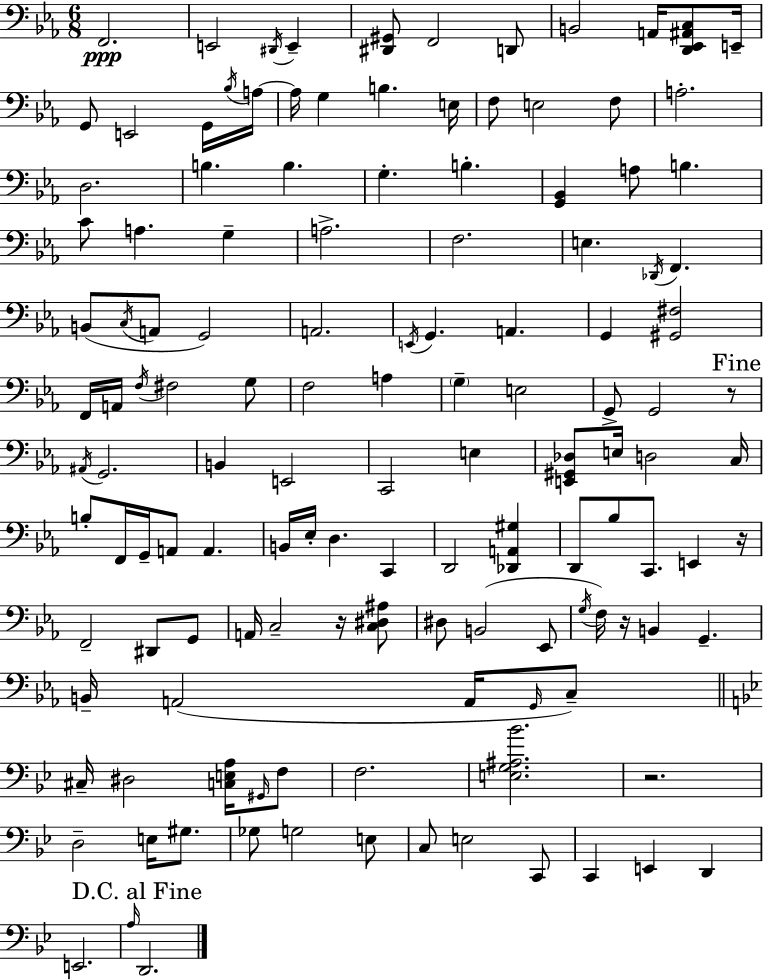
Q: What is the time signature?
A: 6/8